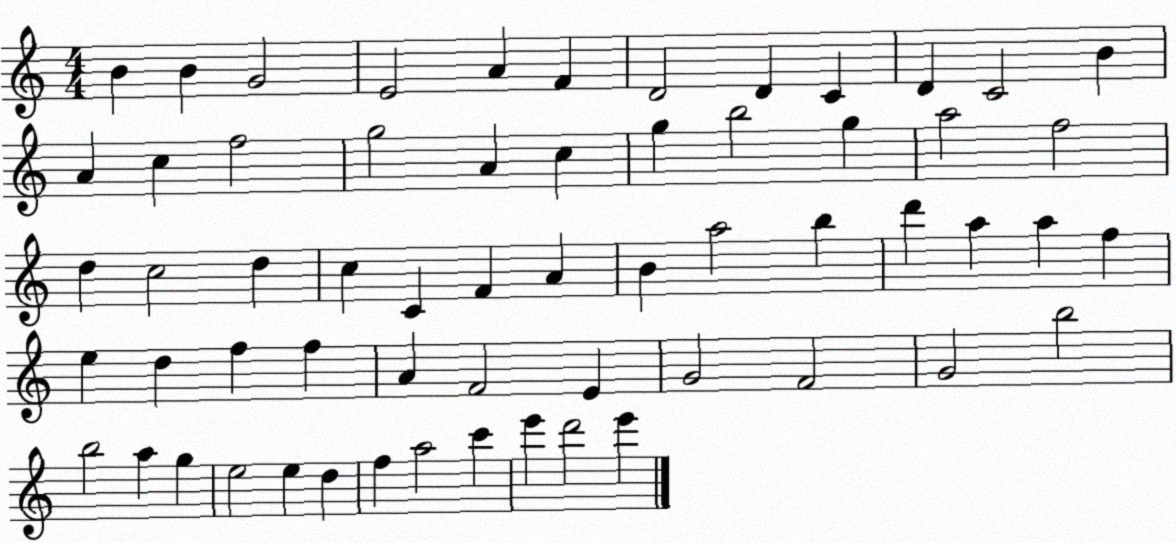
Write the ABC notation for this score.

X:1
T:
M:4/4
L:1/8
K:C
B2 B2 G4 | E4 A2 F2 | D4 D2 C2 | D2 C4 B2 |
A2 c2 f4 | g4 A2 c2 | g2 b4 g2 | a4 f4 |
d2 c4 d2 | c2 C2 F2 A2 | B2 a4 b2 | d'2 a2 a2 f2 |
e2 d2 f2 f2 | A2 F4 E2 | G4 F4 | G4 b4 |
b4 a2 g2 | e4 e2 d2 | f2 a4 c'2 | e'2 d'4 e'2 |]